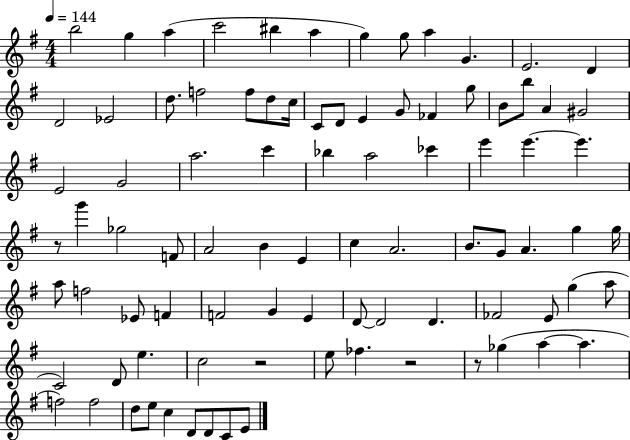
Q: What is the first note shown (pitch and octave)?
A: B5